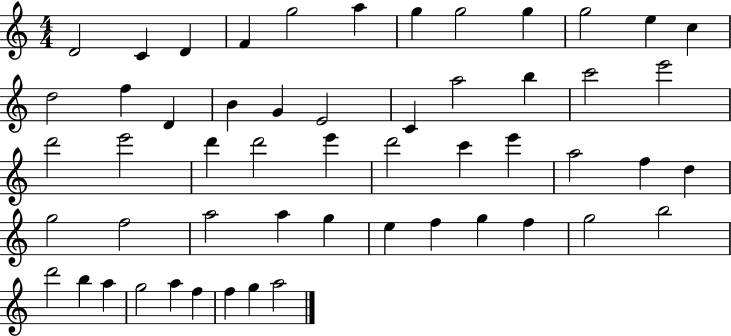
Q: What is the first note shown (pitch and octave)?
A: D4